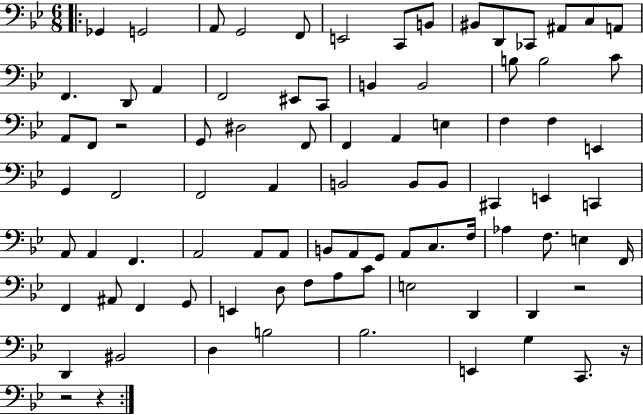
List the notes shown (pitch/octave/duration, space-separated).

Gb2/q G2/h A2/e G2/h F2/e E2/h C2/e B2/e B#2/e D2/e Cb2/e A#2/e C3/e A2/e F2/q. D2/e A2/q F2/h E#2/e C2/e B2/q B2/h B3/e B3/h C4/e A2/e F2/e R/h G2/e D#3/h F2/e F2/q A2/q E3/q F3/q F3/q E2/q G2/q F2/h F2/h A2/q B2/h B2/e B2/e C#2/q E2/q C2/q A2/e A2/q F2/q. A2/h A2/e A2/e B2/e A2/e G2/e A2/e C3/e. F3/s Ab3/q F3/e. E3/q F2/s F2/q A#2/e F2/q G2/e E2/q D3/e F3/e A3/e C4/e E3/h D2/q D2/q R/h D2/q B#2/h D3/q B3/h Bb3/h. E2/q G3/q C2/e. R/s R/h R/q